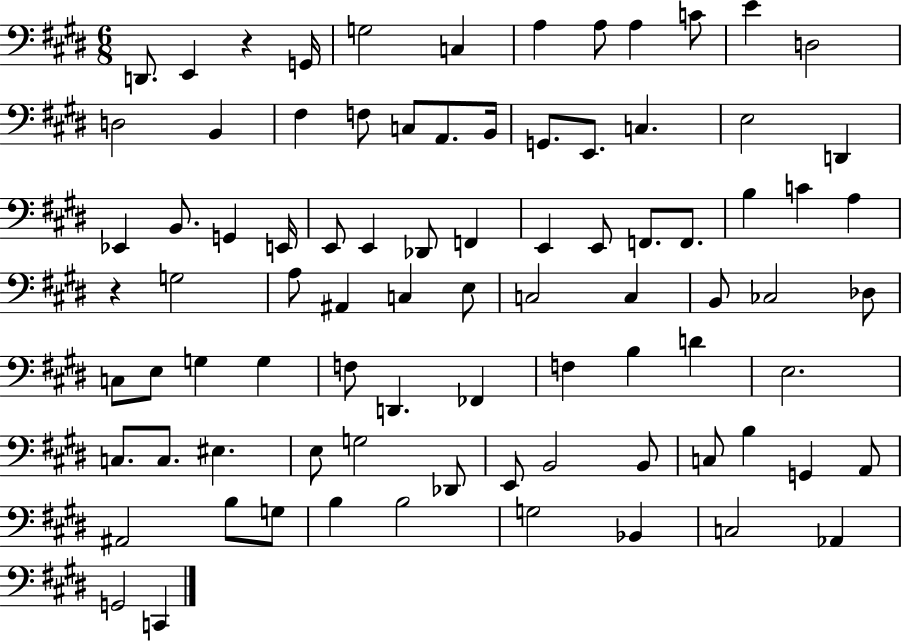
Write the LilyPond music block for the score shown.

{
  \clef bass
  \numericTimeSignature
  \time 6/8
  \key e \major
  d,8. e,4 r4 g,16 | g2 c4 | a4 a8 a4 c'8 | e'4 d2 | \break d2 b,4 | fis4 f8 c8 a,8. b,16 | g,8. e,8. c4. | e2 d,4 | \break ees,4 b,8. g,4 e,16 | e,8 e,4 des,8 f,4 | e,4 e,8 f,8. f,8. | b4 c'4 a4 | \break r4 g2 | a8 ais,4 c4 e8 | c2 c4 | b,8 ces2 des8 | \break c8 e8 g4 g4 | f8 d,4. fes,4 | f4 b4 d'4 | e2. | \break c8. c8. eis4. | e8 g2 des,8 | e,8 b,2 b,8 | c8 b4 g,4 a,8 | \break ais,2 b8 g8 | b4 b2 | g2 bes,4 | c2 aes,4 | \break g,2 c,4 | \bar "|."
}